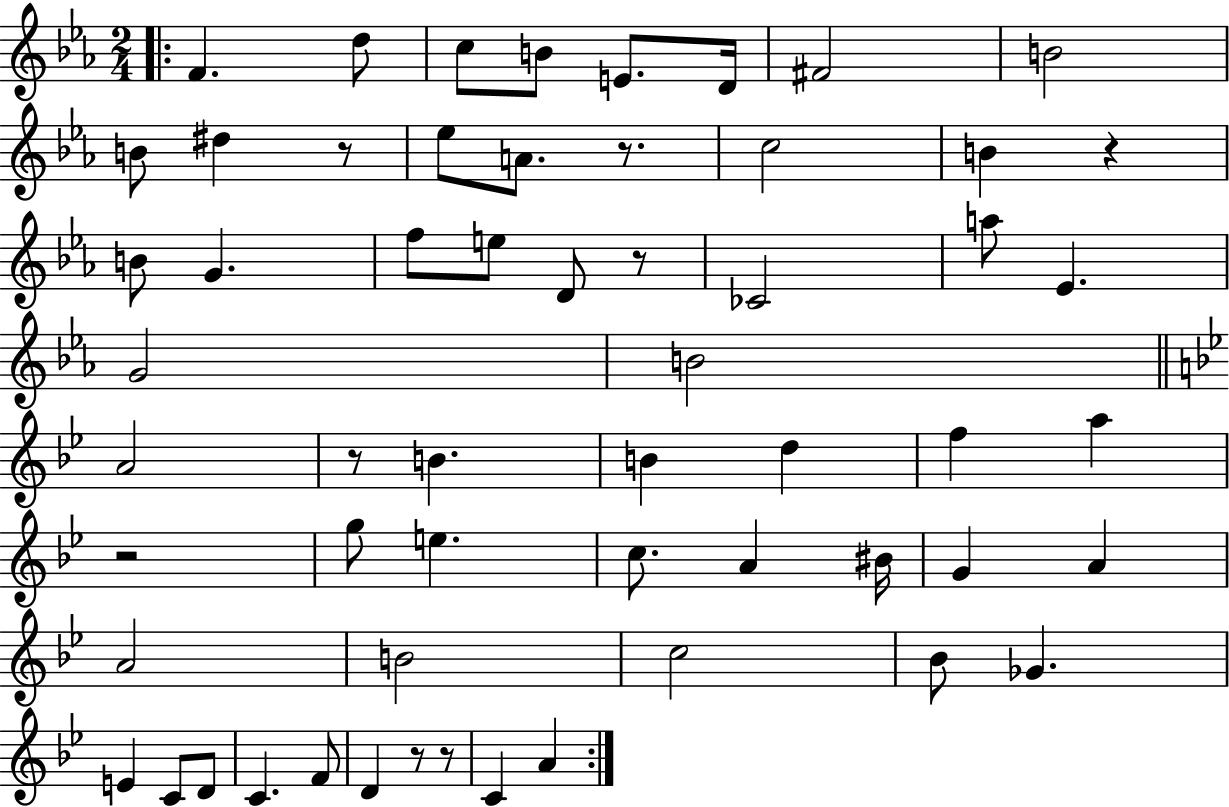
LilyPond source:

{
  \clef treble
  \numericTimeSignature
  \time 2/4
  \key ees \major
  \repeat volta 2 { \bar ".|:" f'4. d''8 | c''8 b'8 e'8. d'16 | fis'2 | b'2 | \break b'8 dis''4 r8 | ees''8 a'8. r8. | c''2 | b'4 r4 | \break b'8 g'4. | f''8 e''8 d'8 r8 | ces'2 | a''8 ees'4. | \break g'2 | b'2 | \bar "||" \break \key bes \major a'2 | r8 b'4. | b'4 d''4 | f''4 a''4 | \break r2 | g''8 e''4. | c''8. a'4 bis'16 | g'4 a'4 | \break a'2 | b'2 | c''2 | bes'8 ges'4. | \break e'4 c'8 d'8 | c'4. f'8 | d'4 r8 r8 | c'4 a'4 | \break }
}